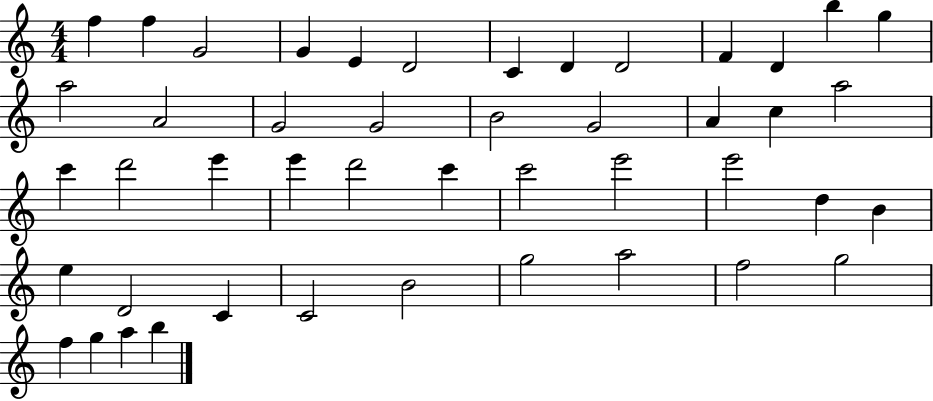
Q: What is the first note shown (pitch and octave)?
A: F5